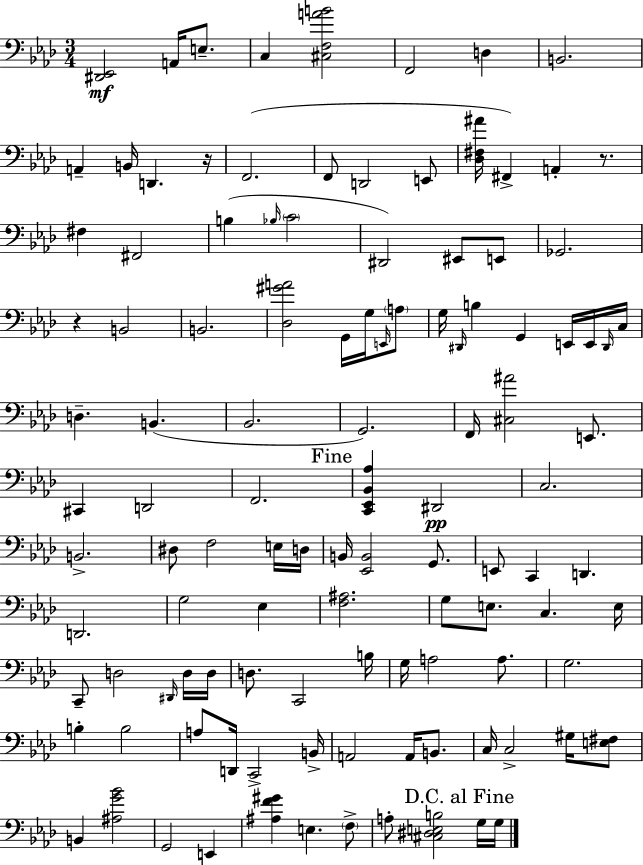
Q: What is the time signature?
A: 3/4